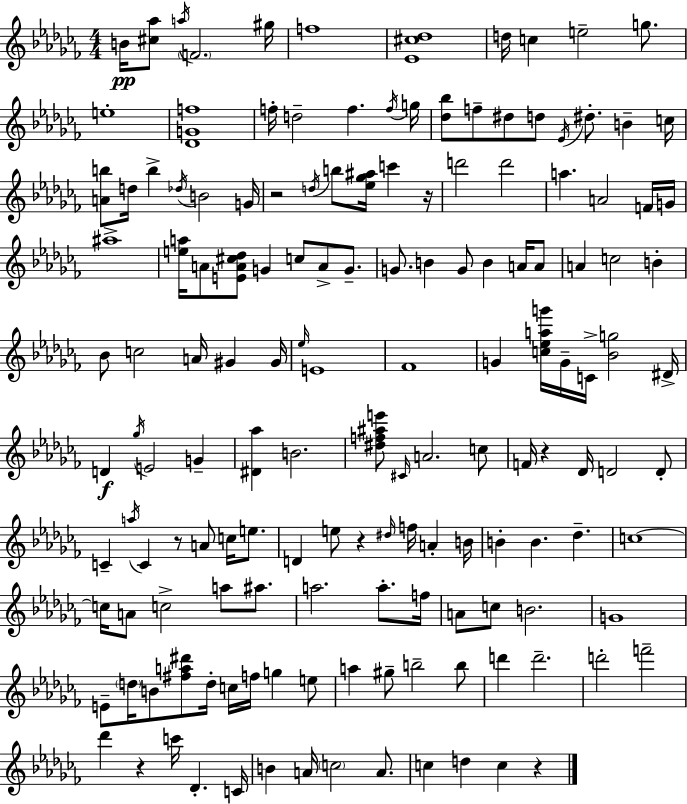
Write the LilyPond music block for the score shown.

{
  \clef treble
  \numericTimeSignature
  \time 4/4
  \key aes \minor
  b'16\pp <cis'' aes''>8 \acciaccatura { a''16 } \parenthesize f'2. gis''16 | f''1 | <ees' cis'' des''>1 | d''16 c''4 e''2-- g''8. | \break e''1-. | <des' g' f''>1 | f''16-. d''2-- f''4. \acciaccatura { f''16 } g''16 | <des'' bes''>8 f''8-- dis''8 d''8 \acciaccatura { ees'16 } dis''8.-. b'4-- c''16 | \break <a' b''>8 d''16 b''4-> \acciaccatura { des''16 } b'2 g'16 | r2 \acciaccatura { d''16 } b''8 <ees'' ges'' ais''>16 c'''4 r16 | d'''2 d'''2 | a''4. a'2 f'16 g'16 | \break ais''1-> | <e'' a''>16 a'8 <e' a' cis'' des''>8 g'4 c''8 a'8-> g'8.-- | g'8. b'4 g'8 b'4 a'16 a'8 | a'4 c''2 b'4-. | \break bes'8 c''2 a'16 gis'4 gis'16 | \grace { ees''16 } e'1 | fes'1 | g'4 <c'' ees'' a'' g'''>16 g'16-- c'16-> <bes' g''>2 dis'16-> | \break d'4\f \acciaccatura { ges''16 } e'2 g'4-- | <dis' aes''>4 b'2. | <dis'' f'' ais'' e'''>8 \grace { cis'16 } a'2. c''8 | f'16 r4 des'16 d'2 d'8-. | \break c'4-- \acciaccatura { a''16 } c'4 r8 a'8 c''16 e''8. | d'4 e''8 r4 \grace { dis''16 } f''16 a'4-. b'16 | b'4-. b'4. des''4.-- | c''1~ | \break c''16 a'8 c''2-> a''8 ais''8. | a''2. a''8.-. f''16 | a'8 c''8 b'2. | g'1 | \break e'8-- \parenthesize d''16 b'8 <fis'' a'' dis'''>8 d''16-. c''16 f''16 g''4 e''8 | a''4 gis''8-- b''2-- b''8 | d'''4 d'''2.-- | d'''2-. f'''2-- | \break des'''4 r4 c'''16 des'4.-. c'16 | b'4 a'16 \parenthesize c''2 a'8. | c''4 d''4 c''4 r4 | \bar "|."
}